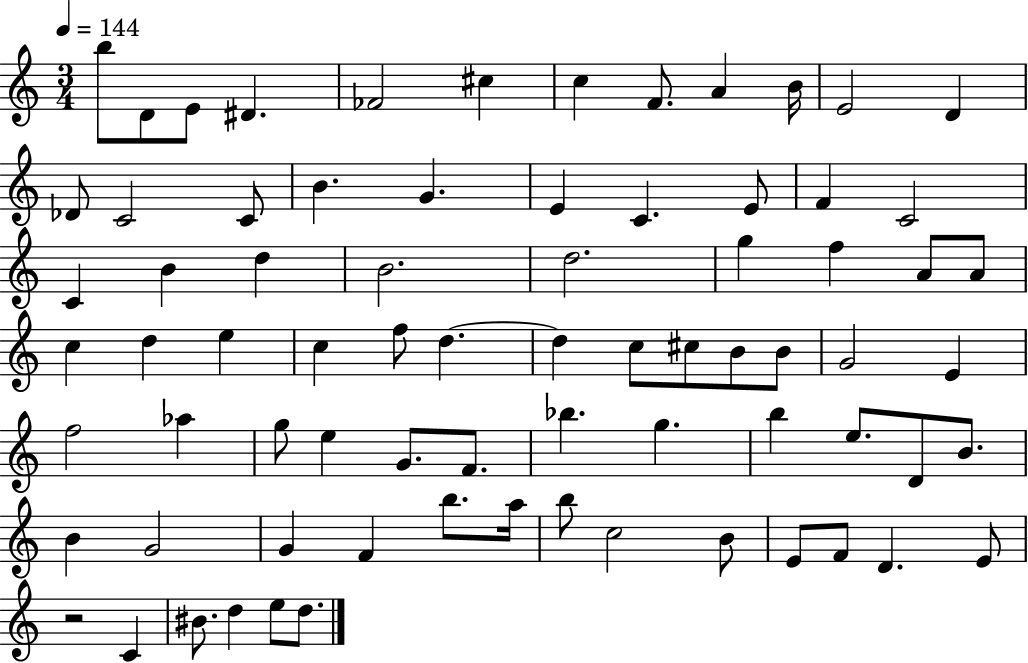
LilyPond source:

{
  \clef treble
  \numericTimeSignature
  \time 3/4
  \key c \major
  \tempo 4 = 144
  b''8 d'8 e'8 dis'4. | fes'2 cis''4 | c''4 f'8. a'4 b'16 | e'2 d'4 | \break des'8 c'2 c'8 | b'4. g'4. | e'4 c'4. e'8 | f'4 c'2 | \break c'4 b'4 d''4 | b'2. | d''2. | g''4 f''4 a'8 a'8 | \break c''4 d''4 e''4 | c''4 f''8 d''4.~ | d''4 c''8 cis''8 b'8 b'8 | g'2 e'4 | \break f''2 aes''4 | g''8 e''4 g'8. f'8. | bes''4. g''4. | b''4 e''8. d'8 b'8. | \break b'4 g'2 | g'4 f'4 b''8. a''16 | b''8 c''2 b'8 | e'8 f'8 d'4. e'8 | \break r2 c'4 | bis'8. d''4 e''8 d''8. | \bar "|."
}